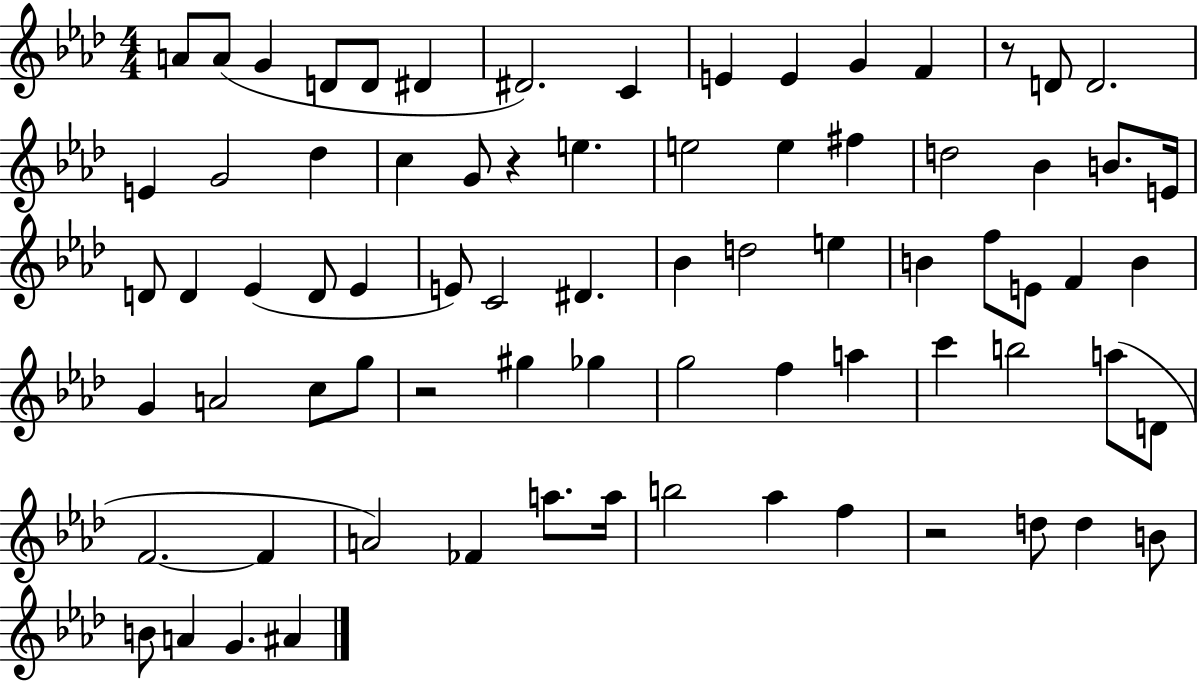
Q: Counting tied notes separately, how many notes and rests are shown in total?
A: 76